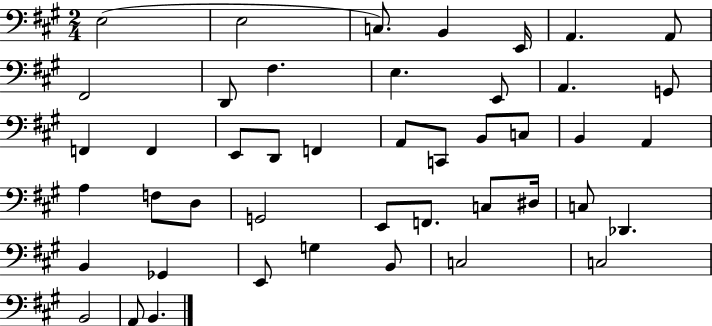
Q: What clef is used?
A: bass